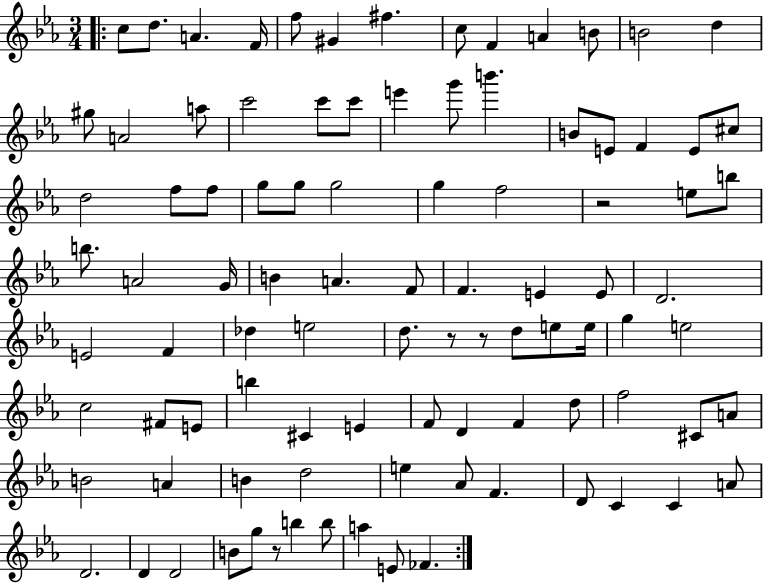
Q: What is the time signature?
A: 3/4